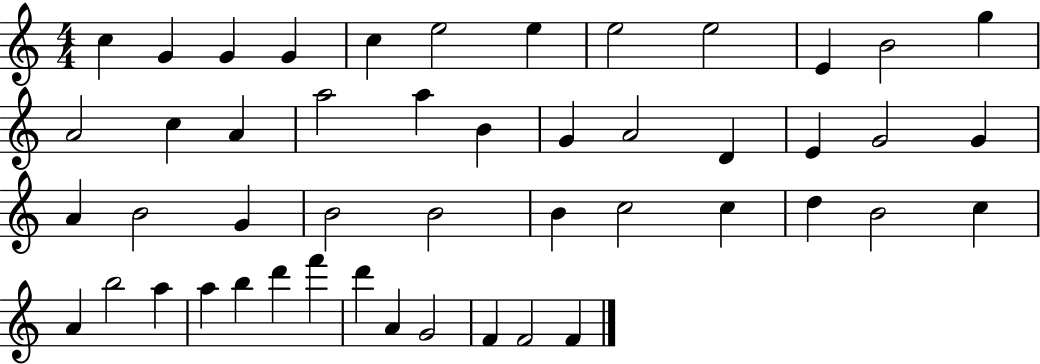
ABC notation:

X:1
T:
M:4/4
L:1/8
K:C
c2 G2 G2 G2 | c2 e4 e2 | e4 e4 | E2 B4 g2 |
A4 c2 A2 | a4 a2 B2 | G2 A4 D2 | E2 G4 G2 |
A2 B4 G2 | B4 B4 | B2 c4 c2 | d2 B4 c2 |
A2 b4 a2 | a2 b2 d'2 f'2 | d'2 A2 G4 | F2 F4 F2 |]